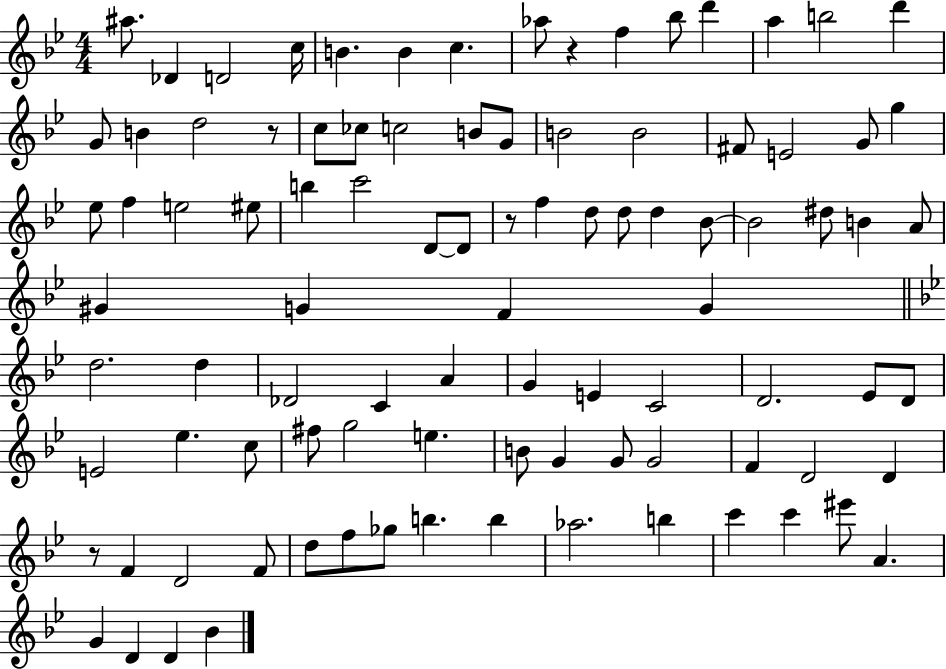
{
  \clef treble
  \numericTimeSignature
  \time 4/4
  \key bes \major
  ais''8. des'4 d'2 c''16 | b'4. b'4 c''4. | aes''8 r4 f''4 bes''8 d'''4 | a''4 b''2 d'''4 | \break g'8 b'4 d''2 r8 | c''8 ces''8 c''2 b'8 g'8 | b'2 b'2 | fis'8 e'2 g'8 g''4 | \break ees''8 f''4 e''2 eis''8 | b''4 c'''2 d'8~ d'8 | r8 f''4 d''8 d''8 d''4 bes'8~ | bes'2 dis''8 b'4 a'8 | \break gis'4 g'4 f'4 g'4 | \bar "||" \break \key g \minor d''2. d''4 | des'2 c'4 a'4 | g'4 e'4 c'2 | d'2. ees'8 d'8 | \break e'2 ees''4. c''8 | fis''8 g''2 e''4. | b'8 g'4 g'8 g'2 | f'4 d'2 d'4 | \break r8 f'4 d'2 f'8 | d''8 f''8 ges''8 b''4. b''4 | aes''2. b''4 | c'''4 c'''4 eis'''8 a'4. | \break g'4 d'4 d'4 bes'4 | \bar "|."
}